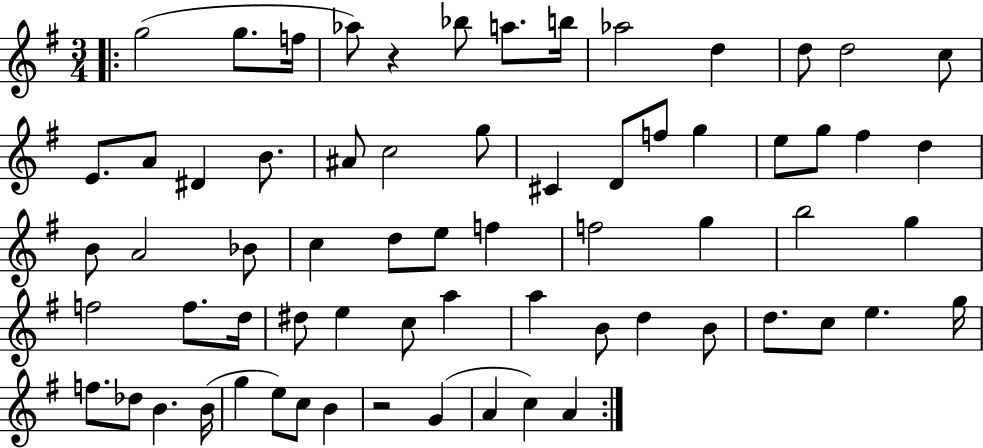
X:1
T:
M:3/4
L:1/8
K:G
|: (g4 g3/2 =f/2 | _a) z2 _b =a3/2 =b/2 | _a4 d2 | d d4 c |
E3/2 A ^D2 B3/2 | ^A c4 g | ^C2 D =f g2 | e g f2 d2 |
B A4 _B | c2 d e =f2 | =f4 g2 | b4 g2 |
=f4 =f3/2 d/2 | ^d e2 c a2 | a2 B d2 B | d3/2 c e3 g/2 |
=f3/2 _d B3 (B/2 | g2 e) c B2 | z4 (G2 | A2 c2) A2 :|